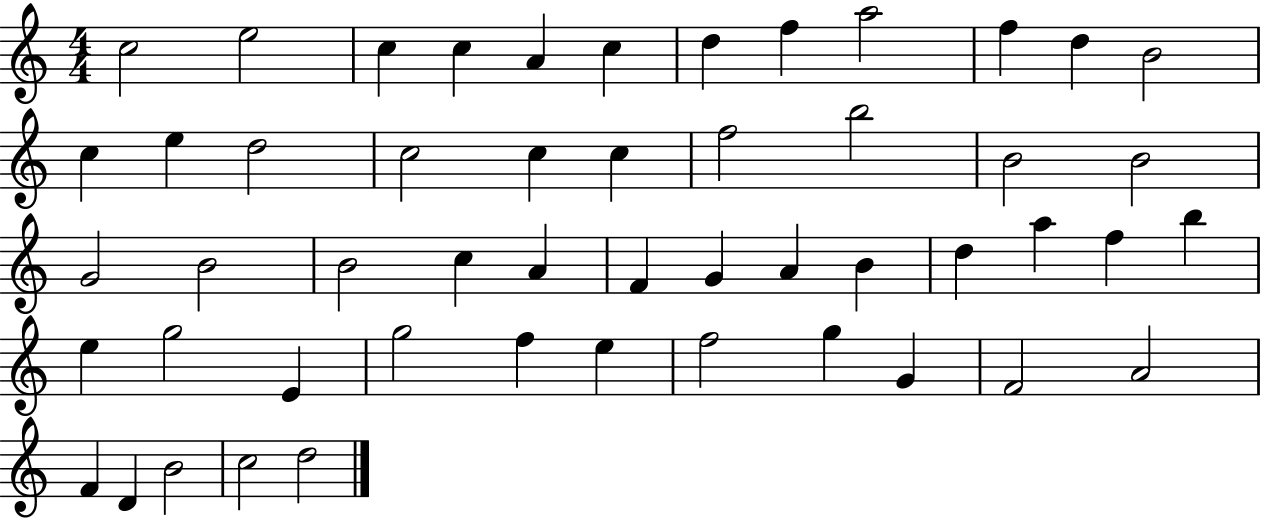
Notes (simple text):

C5/h E5/h C5/q C5/q A4/q C5/q D5/q F5/q A5/h F5/q D5/q B4/h C5/q E5/q D5/h C5/h C5/q C5/q F5/h B5/h B4/h B4/h G4/h B4/h B4/h C5/q A4/q F4/q G4/q A4/q B4/q D5/q A5/q F5/q B5/q E5/q G5/h E4/q G5/h F5/q E5/q F5/h G5/q G4/q F4/h A4/h F4/q D4/q B4/h C5/h D5/h